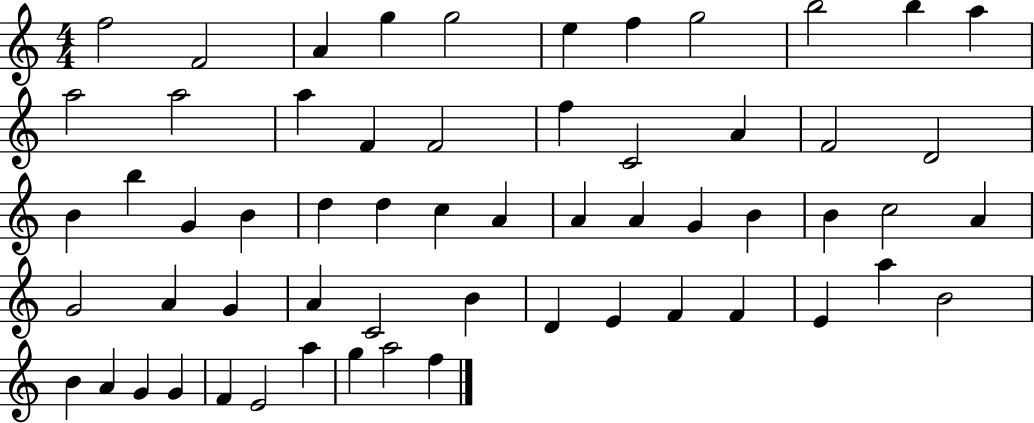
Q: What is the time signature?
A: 4/4